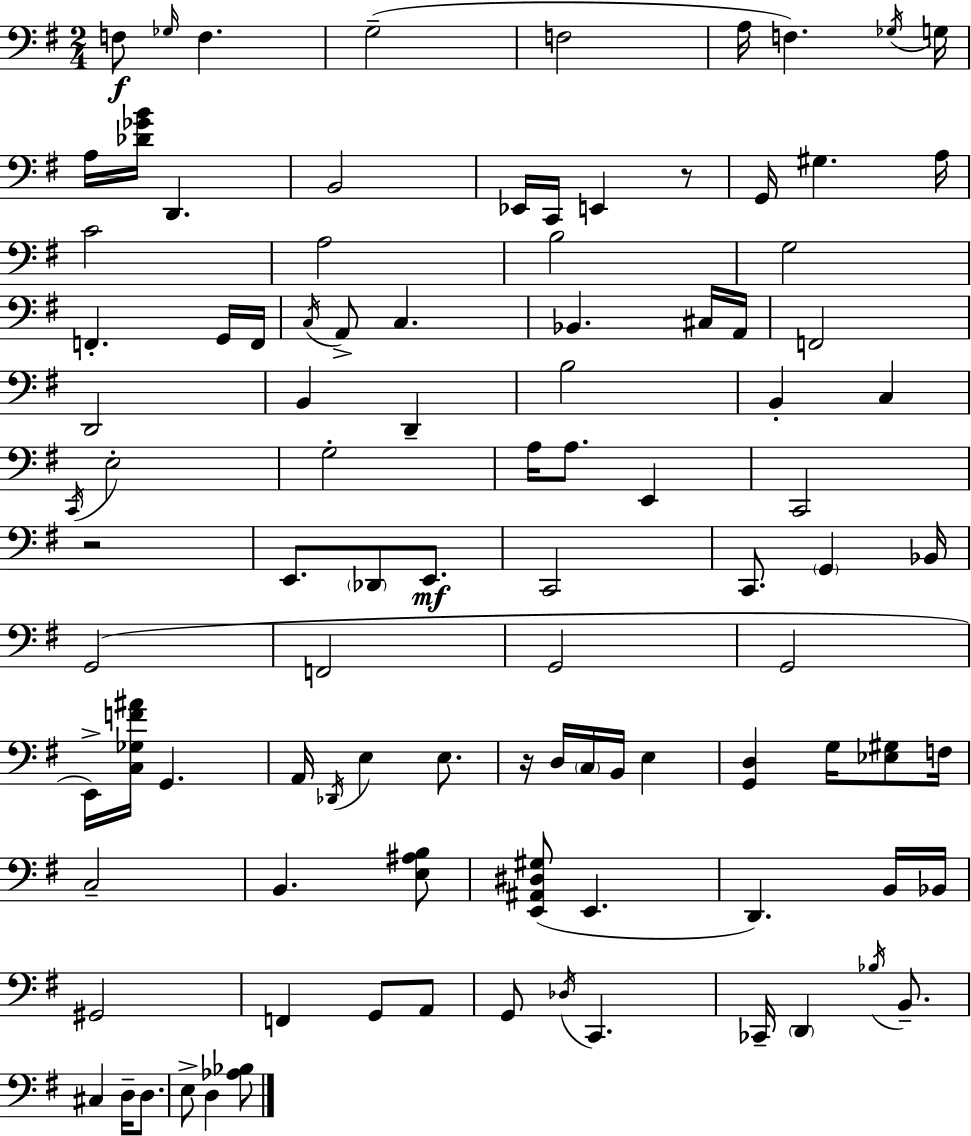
F3/e {Gb3/s} F3/q. G3/h F3/h A3/s F3/q. {Gb3/s} G3/s A3/s [Db4,Gb4,B4]/s D2/q. B2/h Eb2/s C2/s E2/q R/e G2/s G#3/q. A3/s C4/h A3/h B3/h G3/h F2/q. G2/s F2/s {C3/s} A2/e C3/q. Bb2/q. C#3/s A2/s F2/h D2/h B2/q D2/q B3/h B2/q C3/q {C2/s} E3/h G3/h A3/s A3/e. E2/q C2/h R/h E2/e. Db2/e E2/e. C2/h C2/e. G2/q Bb2/s G2/h F2/h G2/h G2/h E2/s [C3,Gb3,F4,A#4]/s G2/q. A2/s {Db2/s} E3/q E3/e. R/s D3/s C3/s B2/s E3/q [G2,D3]/q G3/s [Eb3,G#3]/e F3/s C3/h B2/q. [E3,A#3,B3]/e [E2,A#2,D#3,G#3]/e E2/q. D2/q. B2/s Bb2/s G#2/h F2/q G2/e A2/e G2/e {Db3/s} C2/q. Cb2/s D2/q {Bb3/s} B2/e. C#3/q D3/s D3/e. E3/e D3/q [Ab3,Bb3]/e